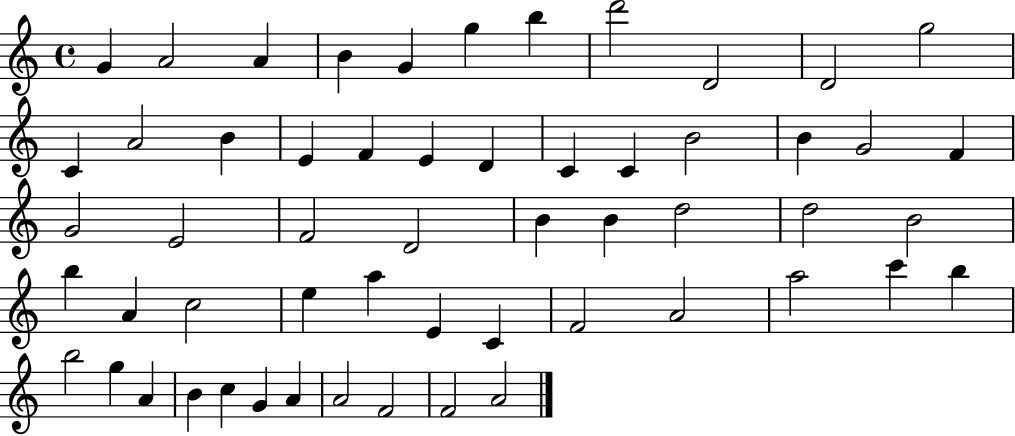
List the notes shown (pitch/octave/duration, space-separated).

G4/q A4/h A4/q B4/q G4/q G5/q B5/q D6/h D4/h D4/h G5/h C4/q A4/h B4/q E4/q F4/q E4/q D4/q C4/q C4/q B4/h B4/q G4/h F4/q G4/h E4/h F4/h D4/h B4/q B4/q D5/h D5/h B4/h B5/q A4/q C5/h E5/q A5/q E4/q C4/q F4/h A4/h A5/h C6/q B5/q B5/h G5/q A4/q B4/q C5/q G4/q A4/q A4/h F4/h F4/h A4/h